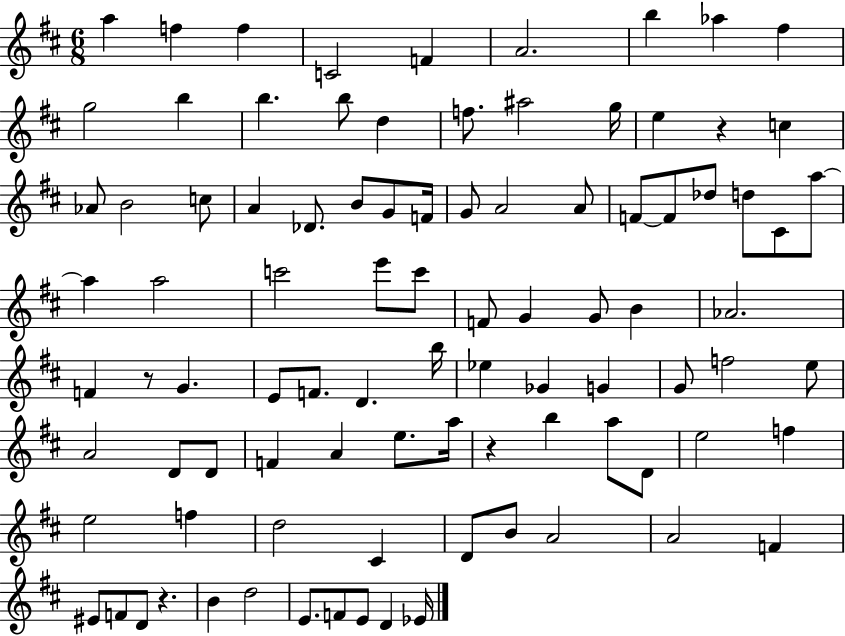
A5/q F5/q F5/q C4/h F4/q A4/h. B5/q Ab5/q F#5/q G5/h B5/q B5/q. B5/e D5/q F5/e. A#5/h G5/s E5/q R/q C5/q Ab4/e B4/h C5/e A4/q Db4/e. B4/e G4/e F4/s G4/e A4/h A4/e F4/e F4/e Db5/e D5/e C#4/e A5/e A5/q A5/h C6/h E6/e C6/e F4/e G4/q G4/e B4/q Ab4/h. F4/q R/e G4/q. E4/e F4/e. D4/q. B5/s Eb5/q Gb4/q G4/q G4/e F5/h E5/e A4/h D4/e D4/e F4/q A4/q E5/e. A5/s R/q B5/q A5/e D4/e E5/h F5/q E5/h F5/q D5/h C#4/q D4/e B4/e A4/h A4/h F4/q E#4/e F4/e D4/e R/q. B4/q D5/h E4/e. F4/e E4/e D4/q Eb4/s